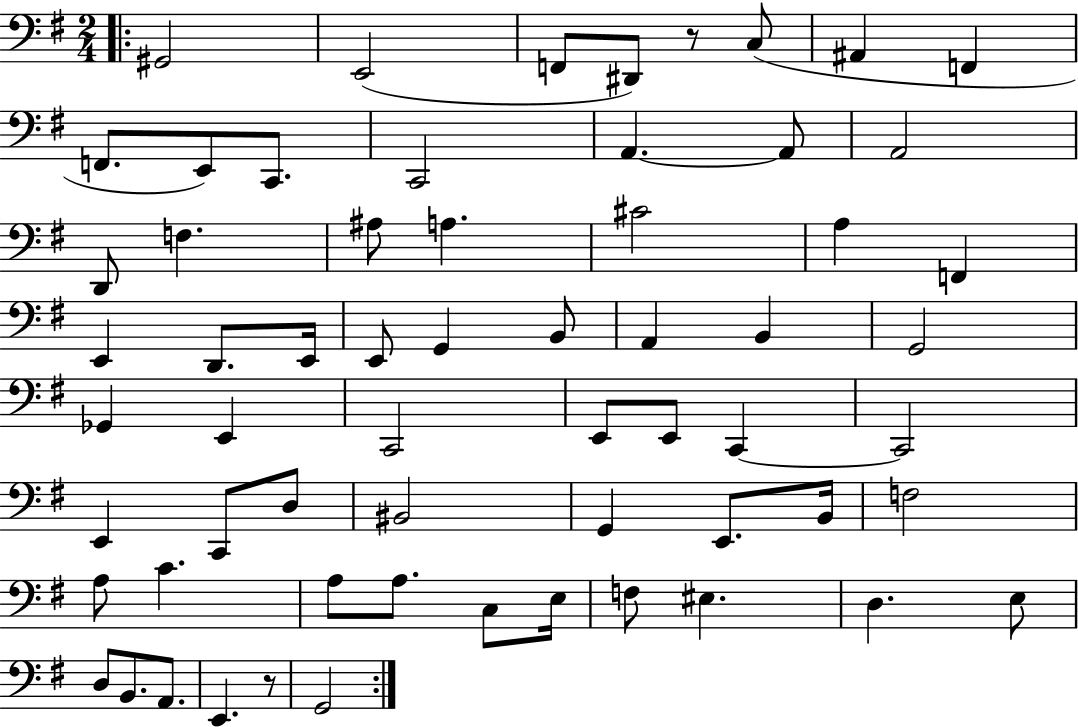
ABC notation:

X:1
T:
M:2/4
L:1/8
K:G clef=bass
|: ^G,,4 | (E,,4 | =F,, ^D,,) z (C, | ^A,,2 =F,,2 |
=F,,3/2 E,,) C,,3/2 | C,,4 | A,,3- A,, | A,,4 |
D,, =F,3 | ^A, =A,3 | ^C4 | A,2 =F,,2 |
E,,2 D,,3/2 E,,/2 | E,, G,,2 B,, | A,,2 B,,2 | G,,4 |
_G,,2 E,,2 | C,,4 | E,, E,, C,,2- | C,,4 |
E,,2 C,, D, | ^B,,4 | G,,2 E,,3/2 B,,/2 | =F,4 |
A, C3 | A, A,3/2 C, E,/2 | =F, ^E,3 | D,3 E, |
D, B,,3/2 A,,3/2 | E,,3 z | G,,4 :|